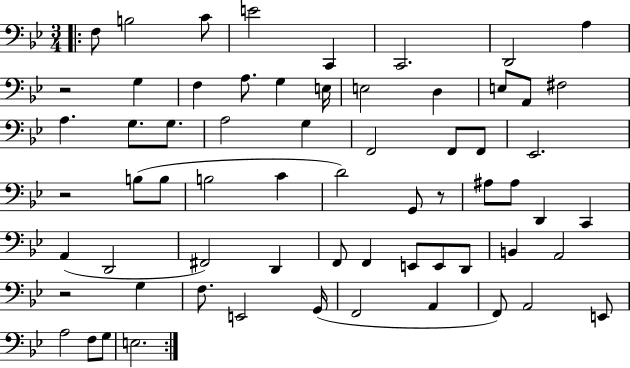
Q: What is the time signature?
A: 3/4